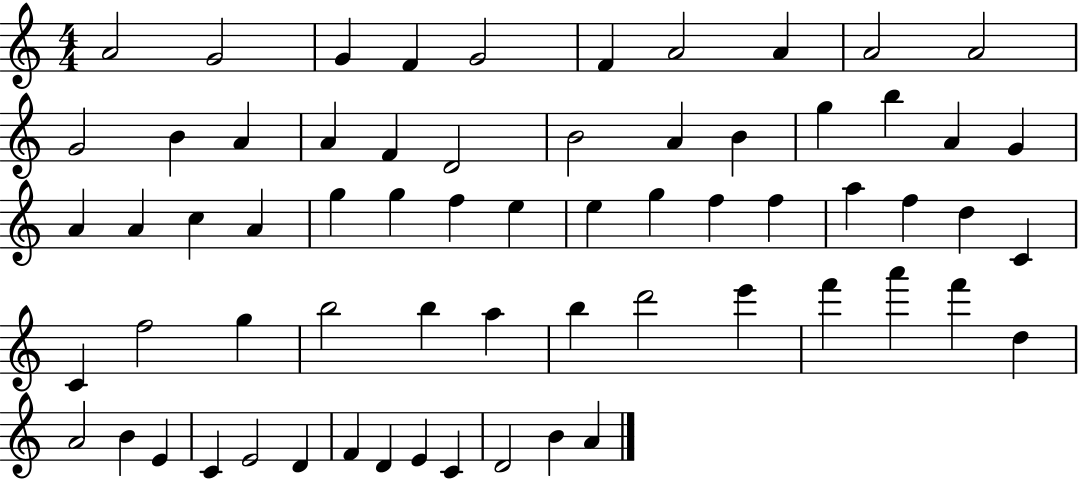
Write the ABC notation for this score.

X:1
T:
M:4/4
L:1/8
K:C
A4 G4 | G2 F2 G4 | F2 A4 A2 | A4 A4 |
G4 B2 A2 | A2 F2 D4 | B4 A2 B2 | g2 b2 A2 G2 |
A2 A2 c2 A2 | g2 g2 f2 e2 | e2 g2 f2 f2 | a2 f2 d2 C2 |
C2 f4 g2 | b4 b2 a2 | b2 d'4 e'2 | f'2 a'2 f'2 d2 |
A4 B2 E2 | C2 E4 D2 | F2 D2 E2 C2 | D4 B2 A2 |]